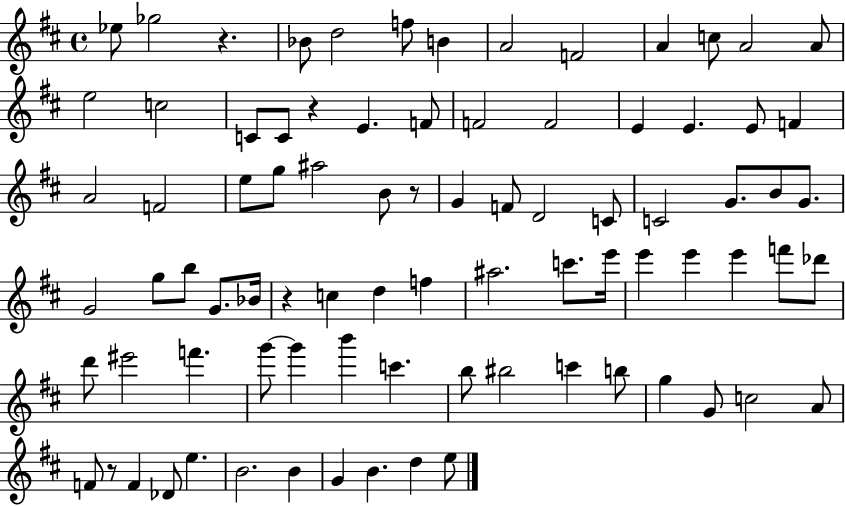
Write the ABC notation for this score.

X:1
T:
M:C
L:1/8
K:D
_e _g4 z3 | _B d4 =f =B2 | A4 =F4 | A2 =c A4 A |
e4 =c4 | =C =C z2 E3 =F | =F4 =F4 | E2 E3 E =F2 |
A4 =F4 | e g ^a4 B z | G2 =F D4 =C | =C4 G3/2 B G3/2 |
G4 g b G3/2 _B/2 | z2 =c2 d2 =f2 | ^a6 =c'3/2 e'/2 | e'2 e'2 e'2 =f' _d' |
d' ^e'4 =f'3 | g'- g'2 b'2 =c'3 | b ^b4 =c'2 =b | g2 G =c4 A |
=F z =F2 _D e3 | B6 B2 | G2 B3 d2 e |]